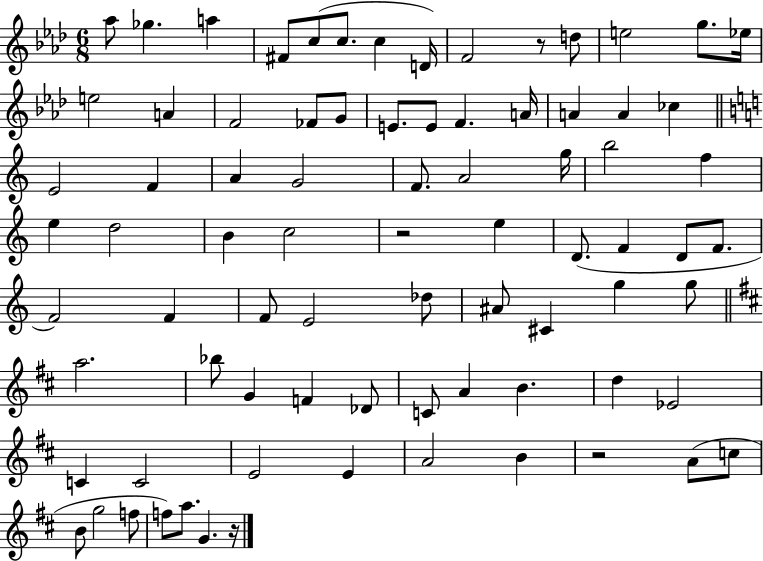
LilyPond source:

{
  \clef treble
  \numericTimeSignature
  \time 6/8
  \key aes \major
  aes''8 ges''4. a''4 | fis'8 c''8( c''8. c''4 d'16) | f'2 r8 d''8 | e''2 g''8. ees''16 | \break e''2 a'4 | f'2 fes'8 g'8 | e'8. e'8 f'4. a'16 | a'4 a'4 ces''4 | \break \bar "||" \break \key c \major e'2 f'4 | a'4 g'2 | f'8. a'2 g''16 | b''2 f''4 | \break e''4 d''2 | b'4 c''2 | r2 e''4 | d'8.( f'4 d'8 f'8. | \break f'2) f'4 | f'8 e'2 des''8 | ais'8 cis'4 g''4 g''8 | \bar "||" \break \key d \major a''2. | bes''8 g'4 f'4 des'8 | c'8 a'4 b'4. | d''4 ees'2 | \break c'4 c'2 | e'2 e'4 | a'2 b'4 | r2 a'8( c''8 | \break b'8 g''2 f''8 | f''8) a''8. g'4. r16 | \bar "|."
}